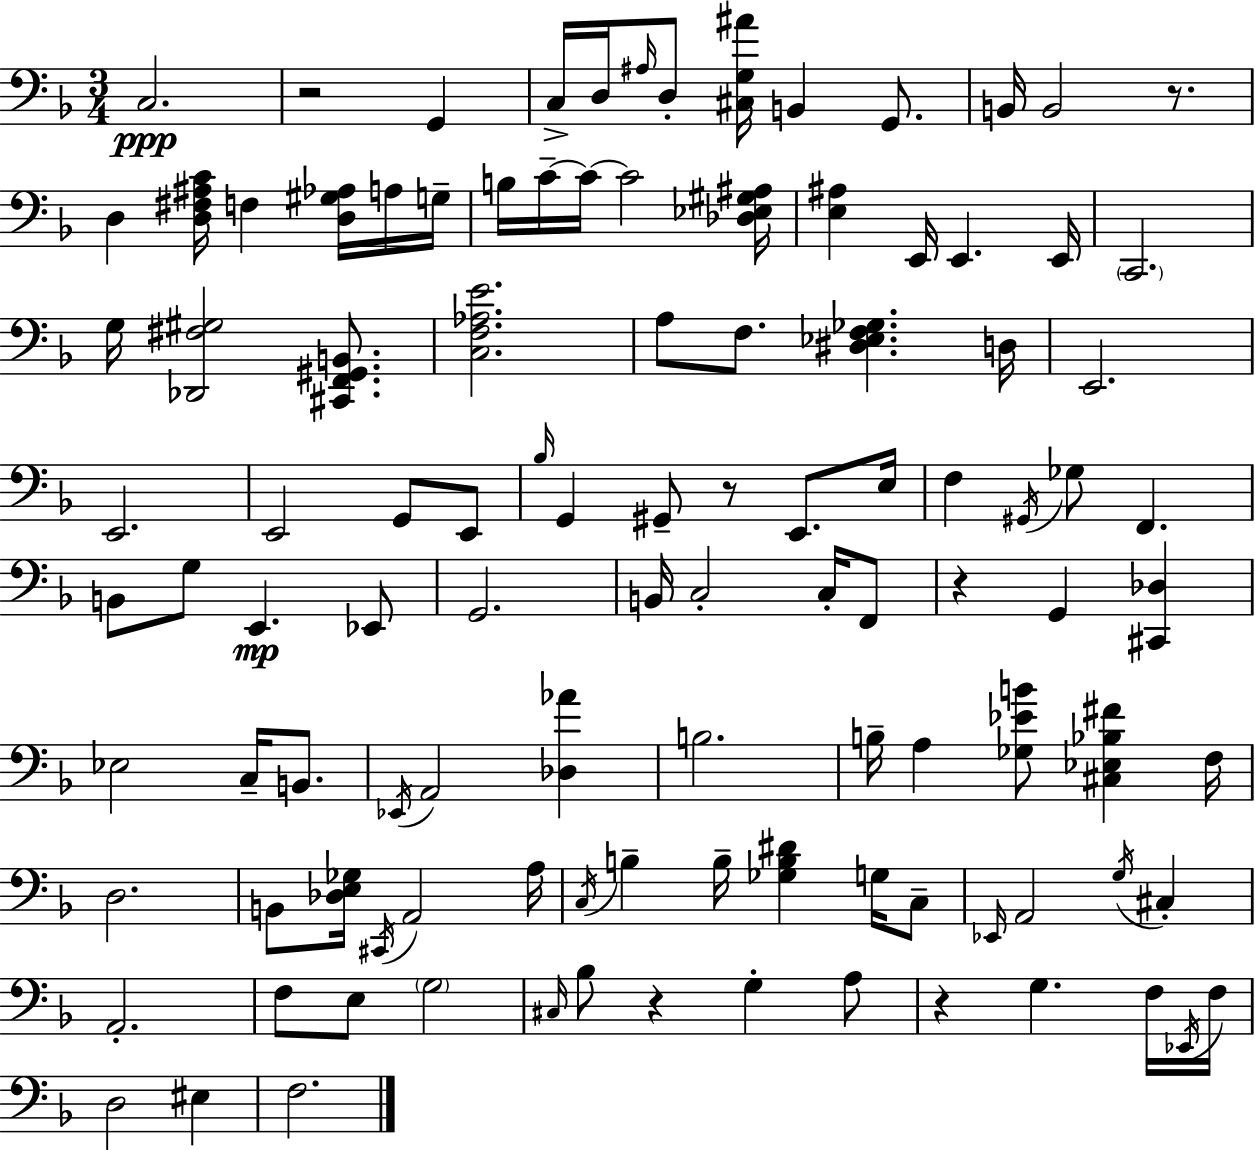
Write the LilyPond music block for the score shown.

{
  \clef bass
  \numericTimeSignature
  \time 3/4
  \key d \minor
  c2.\ppp | r2 g,4 | c16-> d16 \grace { ais16 } d8-. <cis g ais'>16 b,4 g,8. | b,16 b,2 r8. | \break d4 <d fis ais c'>16 f4 <d gis aes>16 a16 g16-- | b16 c'16--~ c'16~ c'2 <des ees gis ais>16 | <e ais>4 e,16 e,4. e,16 | \parenthesize c,2. | \break g16 <des, fis gis>2 <cis, f, gis, b,>8. | <c f aes e'>2. | a8 f8. <dis ees f ges>4. d16 | e,2. | \break e,2. | e,2 g,8 e,8 | \grace { bes16 } g,4 gis,8-- r8 e,8. e16 | f4 \acciaccatura { gis,16 } ges8 f,4. | \break b,8 g8 e,4.\mp ees,8 | g,2. | b,16 c2-. c16-. f,8 | r4 g,4 <cis, des>4 | \break ees2 c16-- b,8. | \acciaccatura { ees,16 } a,2 <des aes'>4 | b2. | b16-- a4 <ges ees' b'>8 <cis ees bes fis'>4 f16 | \break d2. | b,8 <des e ges>16 \acciaccatura { cis,16 } a,2 a16 | \acciaccatura { c16 } b4-- b16-- <ges b dis'>4 g16 c8-- | \grace { ees,16 } a,2 \acciaccatura { g16 } cis4-. | \break a,2.-. | f8 e8 \parenthesize g2 | \grace { cis16 } bes8 r4 g4-. a8 | r4 g4. f16 \acciaccatura { ees,16 } f16 | \break d2 eis4 | f2. | \bar "|."
}